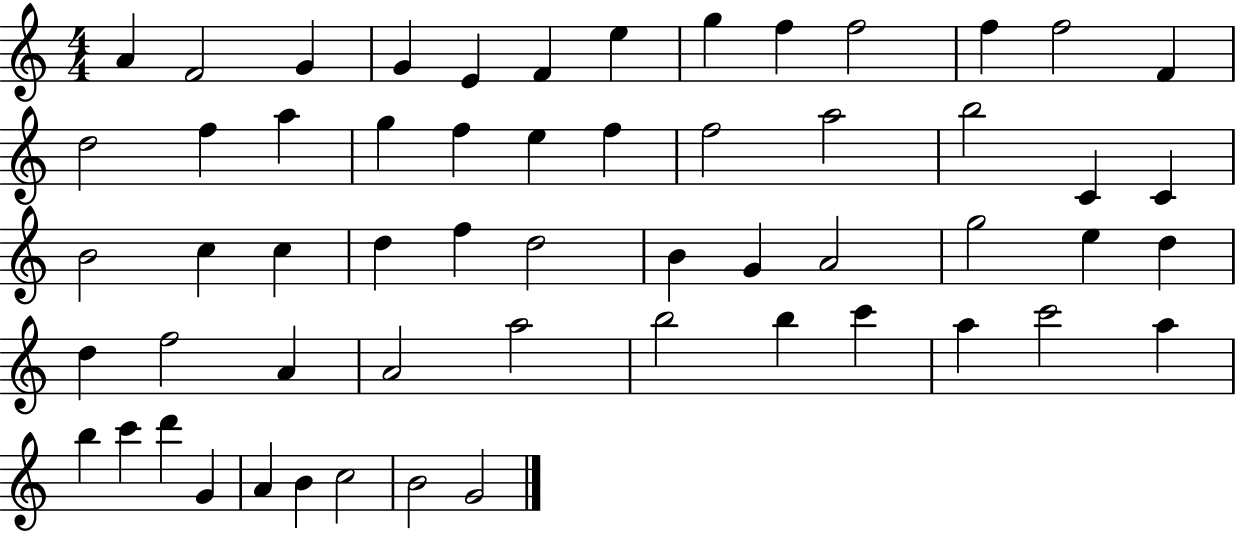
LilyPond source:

{
  \clef treble
  \numericTimeSignature
  \time 4/4
  \key c \major
  a'4 f'2 g'4 | g'4 e'4 f'4 e''4 | g''4 f''4 f''2 | f''4 f''2 f'4 | \break d''2 f''4 a''4 | g''4 f''4 e''4 f''4 | f''2 a''2 | b''2 c'4 c'4 | \break b'2 c''4 c''4 | d''4 f''4 d''2 | b'4 g'4 a'2 | g''2 e''4 d''4 | \break d''4 f''2 a'4 | a'2 a''2 | b''2 b''4 c'''4 | a''4 c'''2 a''4 | \break b''4 c'''4 d'''4 g'4 | a'4 b'4 c''2 | b'2 g'2 | \bar "|."
}